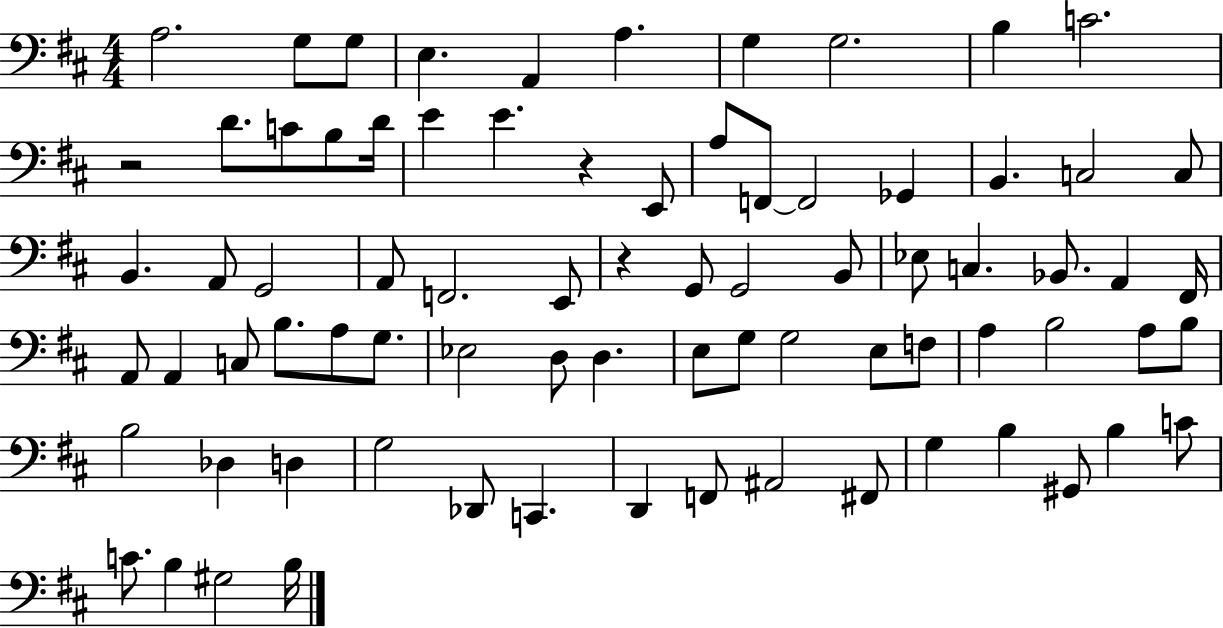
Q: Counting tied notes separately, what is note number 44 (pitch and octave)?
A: G3